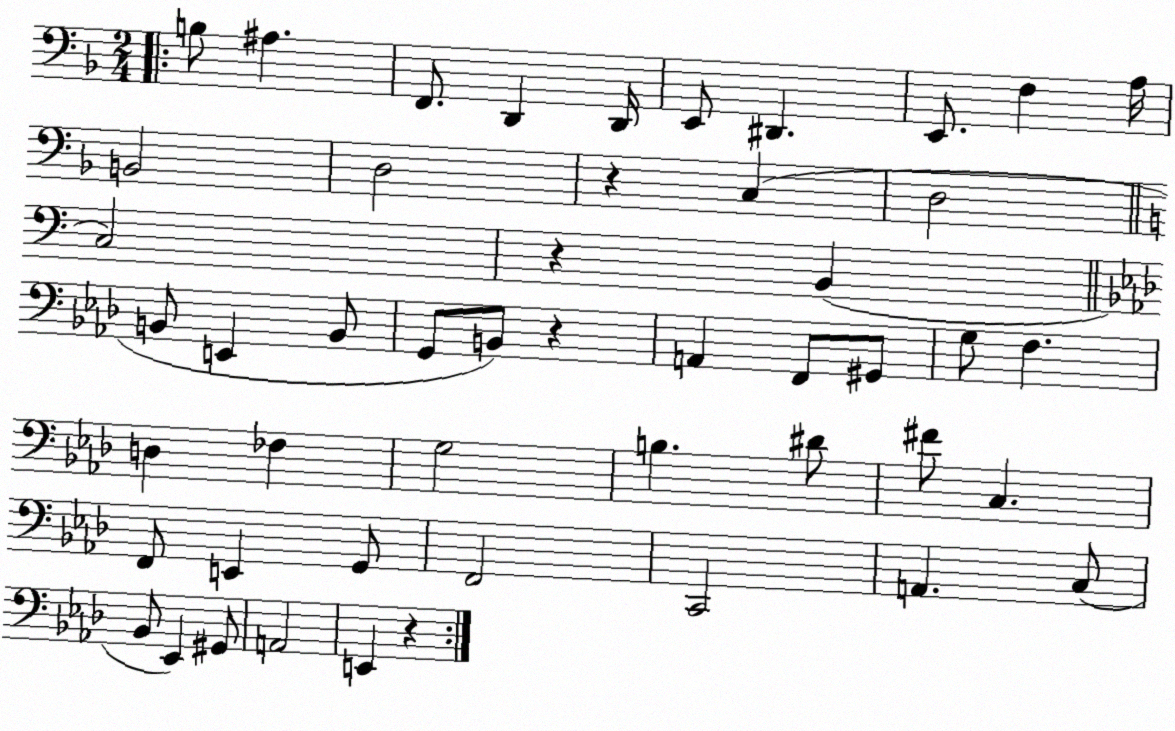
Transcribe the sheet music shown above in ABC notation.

X:1
T:
M:2/4
L:1/8
K:F clef=bass
|: =B, ^A,3 | F,,3/2 D,,2 D,,/2 | E,, ^D,,3 | E,,3/2 F,2 A,/2 |
=B,,4 | D,4 | z2 (C,2 | D,4 ||
K:C clef=bass
C,4) | z2 (B,,2 ||
K:Ab clef=bass
=B,, =E,,2 =B,, | G,, =B,,) z2 | =A,,2 F,, ^G,, | G, F,3 |
=D,2 _F,2 | G,4 | =B,3 ^D | ^F C,3 |
F,, =E,,2 G,, | F,,4 | C,,4 | =A,,3 (C, |
B,, E,,2) ^G,, | =A,,4 | =E,,2 z2 :|